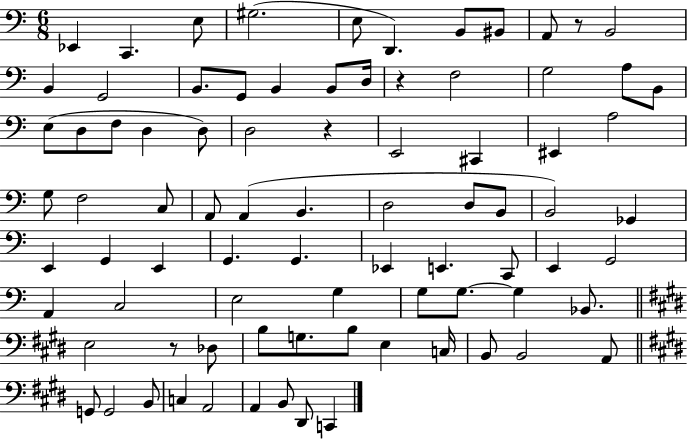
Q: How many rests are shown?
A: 4